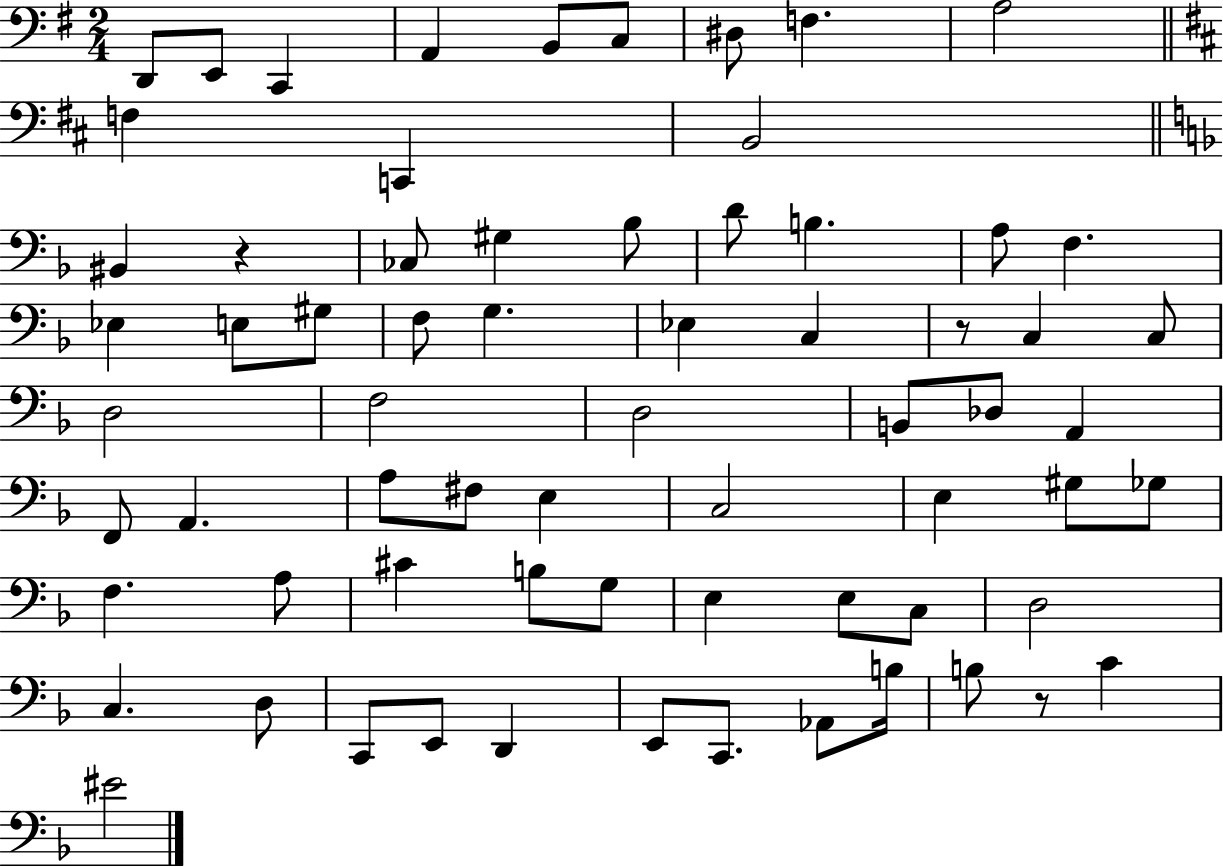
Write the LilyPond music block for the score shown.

{
  \clef bass
  \numericTimeSignature
  \time 2/4
  \key g \major
  d,8 e,8 c,4 | a,4 b,8 c8 | dis8 f4. | a2 | \break \bar "||" \break \key d \major f4 c,4 | b,2 | \bar "||" \break \key f \major bis,4 r4 | ces8 gis4 bes8 | d'8 b4. | a8 f4. | \break ees4 e8 gis8 | f8 g4. | ees4 c4 | r8 c4 c8 | \break d2 | f2 | d2 | b,8 des8 a,4 | \break f,8 a,4. | a8 fis8 e4 | c2 | e4 gis8 ges8 | \break f4. a8 | cis'4 b8 g8 | e4 e8 c8 | d2 | \break c4. d8 | c,8 e,8 d,4 | e,8 c,8. aes,8 b16 | b8 r8 c'4 | \break eis'2 | \bar "|."
}